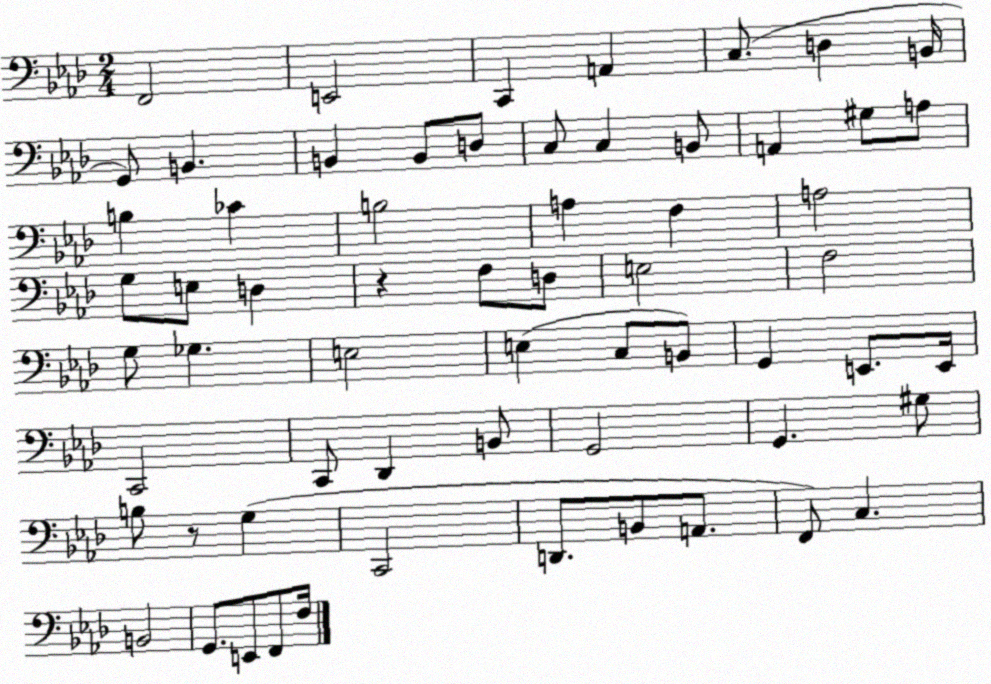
X:1
T:
M:2/4
L:1/8
K:Ab clef=bass
F,,4 | =E,,4 | C,,2 =A,,2 | (C,3/2 =D,2 =B,,/2 |
G,,) =B,,3 | =B,,2 =B,, =D, | C, C,2 =B,, | =A,,2 ^G, =A, |
=B,2 _C2 | =B,4 | =A,2 F,2 | =A,4 |
G, =E, =D,2 | z2 F, =D, | =E,4 | F,4 |
G, _G,3 | =E,4 | (=E,2 C, =B,,) | G,,2 =E,,3/2 =E,,/2 |
C,,4 | C,, D,,2 =B,, | G,,4 | G,,3 ^G, |
=B, z (G,2 | C,,4 | =D,,3/2 =B,, =A,,3/2 | F,,) C,3 |
=B,,4 | G,,3/2 =E,, F,, F,/2 |]